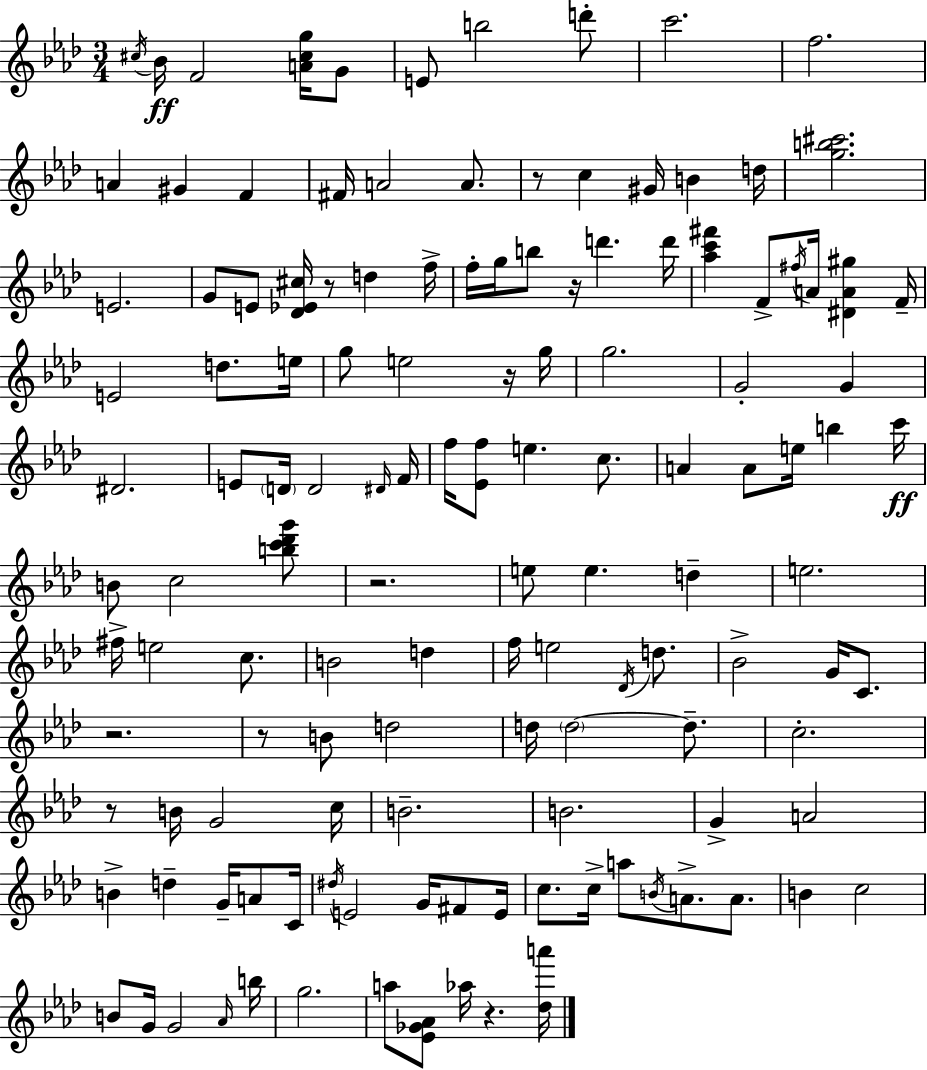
{
  \clef treble
  \numericTimeSignature
  \time 3/4
  \key f \minor
  \acciaccatura { cis''16 }\ff bes'16 f'2 <a' cis'' g''>16 g'8 | e'8 b''2 d'''8-. | c'''2. | f''2. | \break a'4 gis'4 f'4 | fis'16 a'2 a'8. | r8 c''4 gis'16 b'4 d''16 | <g'' b'' cis'''>2. | \break e'2. | g'8 e'8 <des' ees' cis''>16 r8 d''4 f''16-> | f''16-. g''16 b''8 r16 d'''4. d'''16 | <aes'' c''' fis'''>4 f'8-> \acciaccatura { fis''16 } a'16 <dis' a' gis''>4 f'16-- | \break e'2 d''8. e''16 | g''8 e''2 r16 g''16 | g''2. | g'2-. g'4 | \break dis'2. | e'8 \parenthesize d'16 d'2 \grace { dis'16 } f'16 | f''16 <ees' f''>8 e''4. c''8. | a'4 a'8 e''16 b''4 c'''16\ff | \break b'8 c''2 <b'' c''' des''' g'''>8 | r2. | e''8 e''4. d''4-- | e''2. | \break fis''16-> e''2 c''8. | b'2 d''4 | f''16 e''2 \acciaccatura { des'16 } d''8. | bes'2-> g'16 c'8. | \break r2. | r8 b'8 d''2 | d''16 \parenthesize d''2~ d''8.-- | c''2.-. | \break r8 b'16 g'2 c''16 | b'2.-- | b'2. | g'4-> a'2 | \break b'4-> d''4-- g'16-- a'8 c'16 | \acciaccatura { dis''16 } e'2 g'16 fis'8 e'16 | c''8. c''16-> a''8 \acciaccatura { b'16 } a'8.-> a'8. | b'4 c''2 | \break b'8 g'16 g'2 \grace { aes'16 } b''16 | g''2. | a''8 <ees' ges' aes'>8 aes''16 r4. <des'' a'''>16 | \bar "|."
}